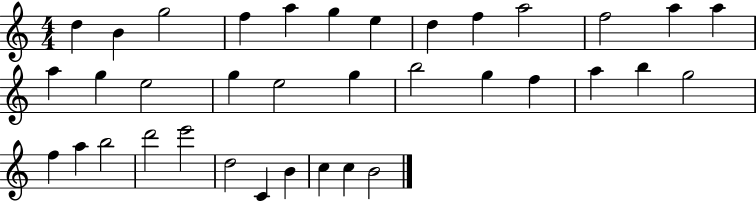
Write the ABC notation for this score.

X:1
T:
M:4/4
L:1/8
K:C
d2 B2 g4 | f2 a2 g2 e2 | d2 f2 a4 | f4 a2 a2 |
a2 g2 e4 | g2 e4 g2 | b4 g2 f2 | a2 b2 g4 |
f2 a2 b4 | d'4 e'4 | d4 C2 B2 | c2 c2 B4 |]